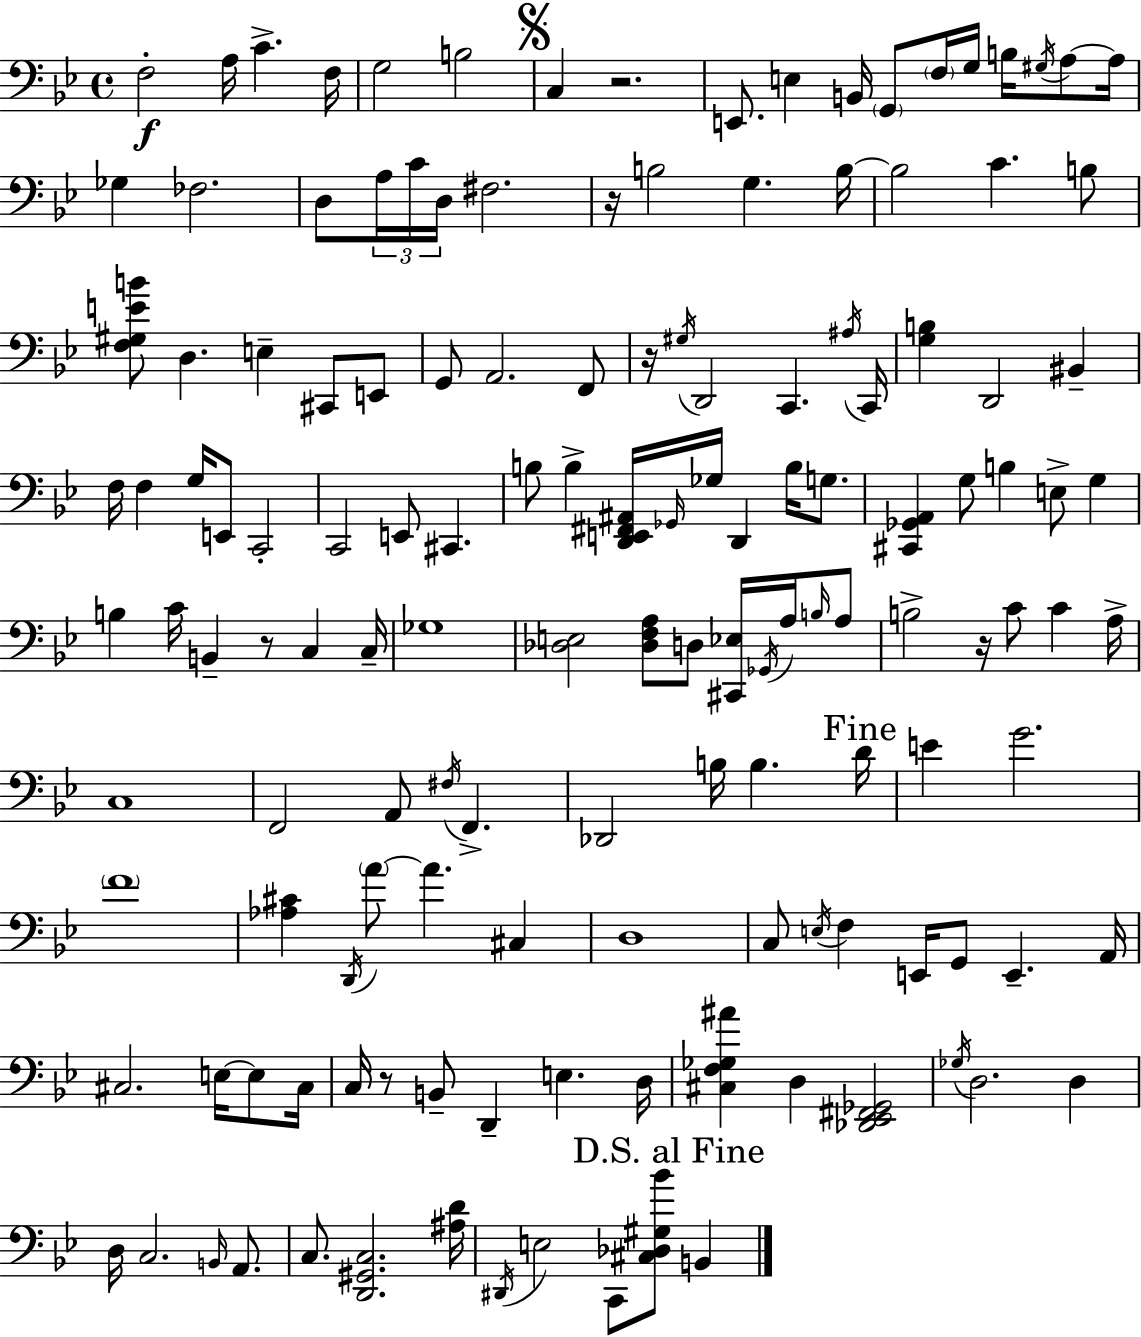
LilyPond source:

{
  \clef bass
  \time 4/4
  \defaultTimeSignature
  \key g \minor
  f2-.\f a16 c'4.-> f16 | g2 b2 | \mark \markup { \musicglyph "scripts.segno" } c4 r2. | e,8. e4 b,16 \parenthesize g,8 \parenthesize f16 g16 b16 \acciaccatura { gis16 } a8~ a16 | \break ges4 fes2. | d8 \tuplet 3/2 { a16 c'16 d16 } fis2. | r16 b2 g4. b16~ | b2 c'4. b8 | \break <f gis e' b'>8 d4. e4-- cis,8 e,8 | g,8 a,2. f,8 | r16 \acciaccatura { gis16 } d,2 c,4. \acciaccatura { ais16 } c,16 | <g b>4 d,2 bis,4-- | \break f16 f4 g16 e,8 c,2-. | c,2 e,8 cis,4. | b8 b4-> <d, e, fis, ais,>16 \grace { ges,16 } ges16 d,4 b16 g8. | <cis, ges, a,>4 g8 b4 e8-> g4 | \break b4 c'16 b,4-- r8 c4 c16-- | ges1 | <des e>2 <des f a>8 d8 <cis, ees>16 \acciaccatura { ges,16 } a16 \grace { b16 } a8 | b2-> r16 c'8 c'4 a16-> | \break c1 | f,2 a,8 \acciaccatura { fis16 } f,4.-> | des,2 b16 b4. d'16 | \once \override Score.RehearsalMark.break-visibility = #begin-of-line-invisible \once \override Score.RehearsalMark.self-alignment-X = #RIGHT \mark "Fine" e'4 g'2. | \break \parenthesize f'1 | <aes cis'>4 \acciaccatura { d,16 } \parenthesize a'8~ a'4. cis4 | d1 | c8 \acciaccatura { e16 } f4 e,16 g,8 e,4.-- a,16 | \break cis2. e16~ e8 cis16 | c16 r8 b,8-- d,4-- e4. d16 | <cis f ges ais'>4 d4 <des, ees, fis, ges,>2 | \acciaccatura { ges16 } d2. d4 | \break d16 c2. \grace { b,16 } a,8. | c8. <d, gis, c>2. <ais d'>16 | \acciaccatura { dis,16 } e2 c,8 <cis des gis bes'>8 b,4 | \once \override Score.RehearsalMark.break-visibility = #begin-of-line-invisible \once \override Score.RehearsalMark.self-alignment-X = #RIGHT \mark "D.S. al Fine" \bar "|."
}